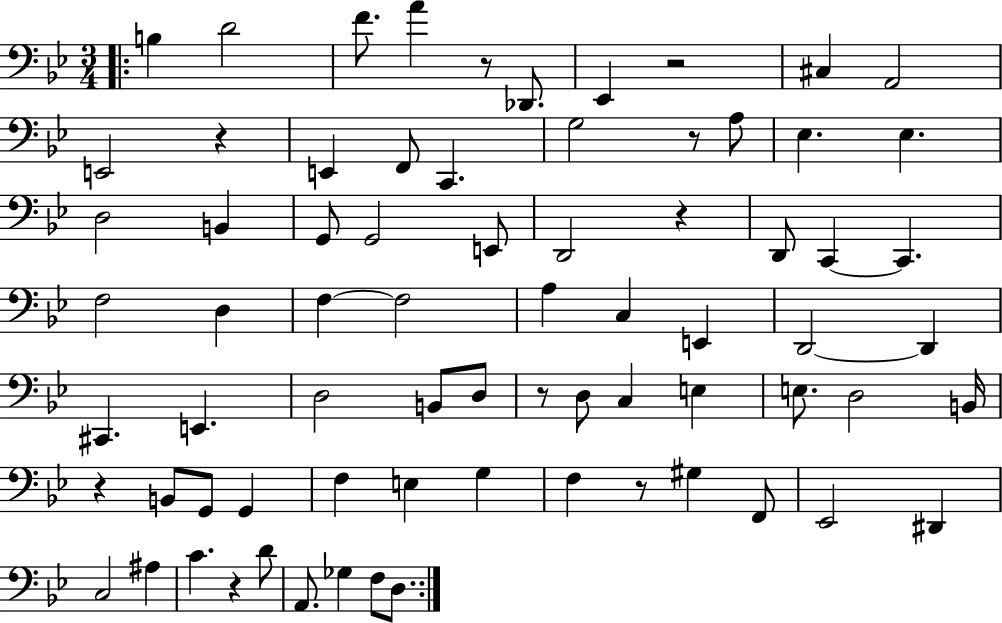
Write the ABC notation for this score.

X:1
T:
M:3/4
L:1/8
K:Bb clef=bass
|: =B,2 D4 | F3/2 A2 z _D,,3/2 | E,,2 z4 | ^C,2 A,,4 |
=E,,4 z2 | =E,,2 F,, C,,3 | G,4 z A, | E,3 E,3 |
D,4 =B,,2 | G,, G,,4 =E,, | D,,4 z2 | D,, C,,2- C,,3 |
F,4 D,2 | F,2- F,4 | A,2 C,2 =E,,2 | D,,4- D,,2 |
^C,,3 =E,,3 | D,4 =B,, D, | z D, C,2 =E,2 | =E,3/2 D,4 =B,,/2 |
z2 =B,, G,, G,,2 | F,2 =E,2 G,2 | F,2 z ^G,2 F,, | E,,4 ^D,,2 |
C,4 ^A,2 | C3 z2 D | A,,3/2 _G,2 F, D,3/2 :|